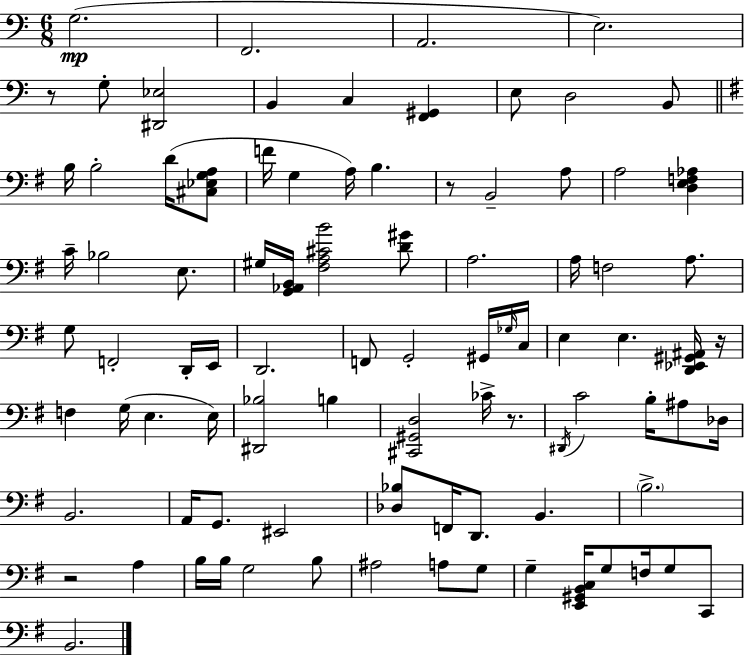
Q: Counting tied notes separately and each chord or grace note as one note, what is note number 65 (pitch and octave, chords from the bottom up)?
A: E#2